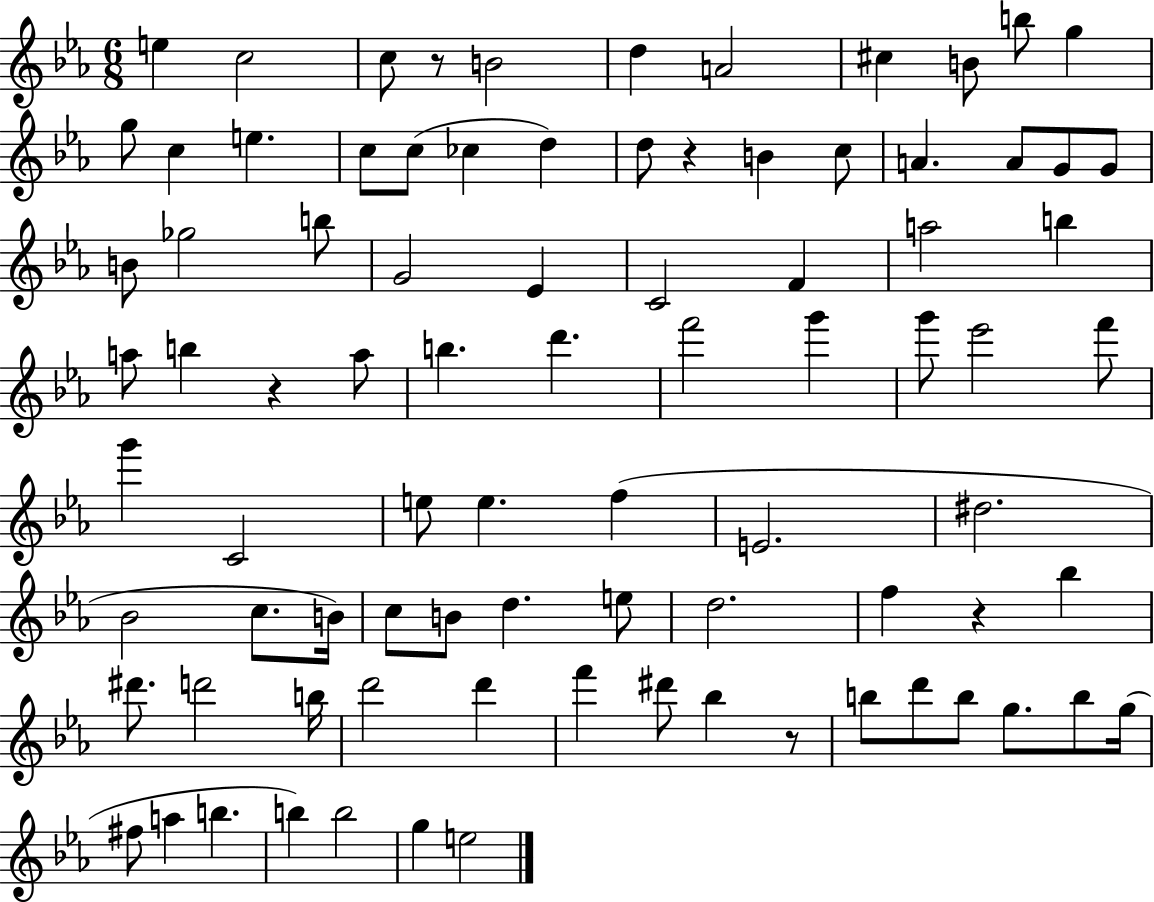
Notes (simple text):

E5/q C5/h C5/e R/e B4/h D5/q A4/h C#5/q B4/e B5/e G5/q G5/e C5/q E5/q. C5/e C5/e Cb5/q D5/q D5/e R/q B4/q C5/e A4/q. A4/e G4/e G4/e B4/e Gb5/h B5/e G4/h Eb4/q C4/h F4/q A5/h B5/q A5/e B5/q R/q A5/e B5/q. D6/q. F6/h G6/q G6/e Eb6/h F6/e G6/q C4/h E5/e E5/q. F5/q E4/h. D#5/h. Bb4/h C5/e. B4/s C5/e B4/e D5/q. E5/e D5/h. F5/q R/q Bb5/q D#6/e. D6/h B5/s D6/h D6/q F6/q D#6/e Bb5/q R/e B5/e D6/e B5/e G5/e. B5/e G5/s F#5/e A5/q B5/q. B5/q B5/h G5/q E5/h